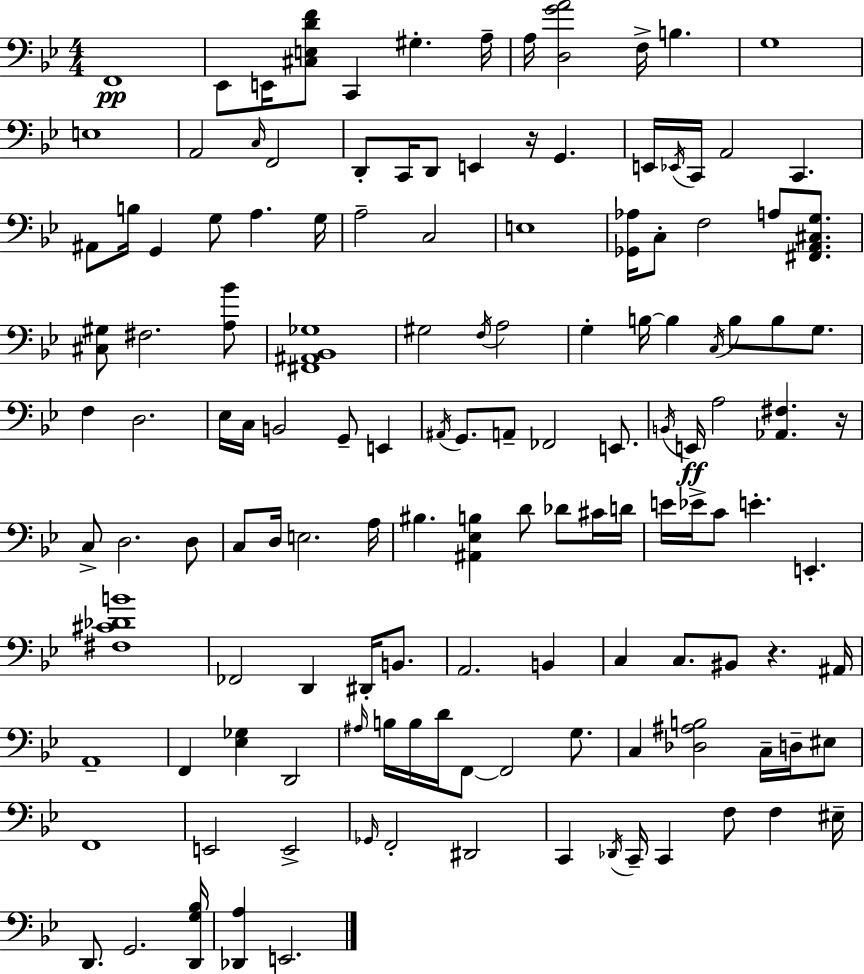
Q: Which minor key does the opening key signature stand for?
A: G minor